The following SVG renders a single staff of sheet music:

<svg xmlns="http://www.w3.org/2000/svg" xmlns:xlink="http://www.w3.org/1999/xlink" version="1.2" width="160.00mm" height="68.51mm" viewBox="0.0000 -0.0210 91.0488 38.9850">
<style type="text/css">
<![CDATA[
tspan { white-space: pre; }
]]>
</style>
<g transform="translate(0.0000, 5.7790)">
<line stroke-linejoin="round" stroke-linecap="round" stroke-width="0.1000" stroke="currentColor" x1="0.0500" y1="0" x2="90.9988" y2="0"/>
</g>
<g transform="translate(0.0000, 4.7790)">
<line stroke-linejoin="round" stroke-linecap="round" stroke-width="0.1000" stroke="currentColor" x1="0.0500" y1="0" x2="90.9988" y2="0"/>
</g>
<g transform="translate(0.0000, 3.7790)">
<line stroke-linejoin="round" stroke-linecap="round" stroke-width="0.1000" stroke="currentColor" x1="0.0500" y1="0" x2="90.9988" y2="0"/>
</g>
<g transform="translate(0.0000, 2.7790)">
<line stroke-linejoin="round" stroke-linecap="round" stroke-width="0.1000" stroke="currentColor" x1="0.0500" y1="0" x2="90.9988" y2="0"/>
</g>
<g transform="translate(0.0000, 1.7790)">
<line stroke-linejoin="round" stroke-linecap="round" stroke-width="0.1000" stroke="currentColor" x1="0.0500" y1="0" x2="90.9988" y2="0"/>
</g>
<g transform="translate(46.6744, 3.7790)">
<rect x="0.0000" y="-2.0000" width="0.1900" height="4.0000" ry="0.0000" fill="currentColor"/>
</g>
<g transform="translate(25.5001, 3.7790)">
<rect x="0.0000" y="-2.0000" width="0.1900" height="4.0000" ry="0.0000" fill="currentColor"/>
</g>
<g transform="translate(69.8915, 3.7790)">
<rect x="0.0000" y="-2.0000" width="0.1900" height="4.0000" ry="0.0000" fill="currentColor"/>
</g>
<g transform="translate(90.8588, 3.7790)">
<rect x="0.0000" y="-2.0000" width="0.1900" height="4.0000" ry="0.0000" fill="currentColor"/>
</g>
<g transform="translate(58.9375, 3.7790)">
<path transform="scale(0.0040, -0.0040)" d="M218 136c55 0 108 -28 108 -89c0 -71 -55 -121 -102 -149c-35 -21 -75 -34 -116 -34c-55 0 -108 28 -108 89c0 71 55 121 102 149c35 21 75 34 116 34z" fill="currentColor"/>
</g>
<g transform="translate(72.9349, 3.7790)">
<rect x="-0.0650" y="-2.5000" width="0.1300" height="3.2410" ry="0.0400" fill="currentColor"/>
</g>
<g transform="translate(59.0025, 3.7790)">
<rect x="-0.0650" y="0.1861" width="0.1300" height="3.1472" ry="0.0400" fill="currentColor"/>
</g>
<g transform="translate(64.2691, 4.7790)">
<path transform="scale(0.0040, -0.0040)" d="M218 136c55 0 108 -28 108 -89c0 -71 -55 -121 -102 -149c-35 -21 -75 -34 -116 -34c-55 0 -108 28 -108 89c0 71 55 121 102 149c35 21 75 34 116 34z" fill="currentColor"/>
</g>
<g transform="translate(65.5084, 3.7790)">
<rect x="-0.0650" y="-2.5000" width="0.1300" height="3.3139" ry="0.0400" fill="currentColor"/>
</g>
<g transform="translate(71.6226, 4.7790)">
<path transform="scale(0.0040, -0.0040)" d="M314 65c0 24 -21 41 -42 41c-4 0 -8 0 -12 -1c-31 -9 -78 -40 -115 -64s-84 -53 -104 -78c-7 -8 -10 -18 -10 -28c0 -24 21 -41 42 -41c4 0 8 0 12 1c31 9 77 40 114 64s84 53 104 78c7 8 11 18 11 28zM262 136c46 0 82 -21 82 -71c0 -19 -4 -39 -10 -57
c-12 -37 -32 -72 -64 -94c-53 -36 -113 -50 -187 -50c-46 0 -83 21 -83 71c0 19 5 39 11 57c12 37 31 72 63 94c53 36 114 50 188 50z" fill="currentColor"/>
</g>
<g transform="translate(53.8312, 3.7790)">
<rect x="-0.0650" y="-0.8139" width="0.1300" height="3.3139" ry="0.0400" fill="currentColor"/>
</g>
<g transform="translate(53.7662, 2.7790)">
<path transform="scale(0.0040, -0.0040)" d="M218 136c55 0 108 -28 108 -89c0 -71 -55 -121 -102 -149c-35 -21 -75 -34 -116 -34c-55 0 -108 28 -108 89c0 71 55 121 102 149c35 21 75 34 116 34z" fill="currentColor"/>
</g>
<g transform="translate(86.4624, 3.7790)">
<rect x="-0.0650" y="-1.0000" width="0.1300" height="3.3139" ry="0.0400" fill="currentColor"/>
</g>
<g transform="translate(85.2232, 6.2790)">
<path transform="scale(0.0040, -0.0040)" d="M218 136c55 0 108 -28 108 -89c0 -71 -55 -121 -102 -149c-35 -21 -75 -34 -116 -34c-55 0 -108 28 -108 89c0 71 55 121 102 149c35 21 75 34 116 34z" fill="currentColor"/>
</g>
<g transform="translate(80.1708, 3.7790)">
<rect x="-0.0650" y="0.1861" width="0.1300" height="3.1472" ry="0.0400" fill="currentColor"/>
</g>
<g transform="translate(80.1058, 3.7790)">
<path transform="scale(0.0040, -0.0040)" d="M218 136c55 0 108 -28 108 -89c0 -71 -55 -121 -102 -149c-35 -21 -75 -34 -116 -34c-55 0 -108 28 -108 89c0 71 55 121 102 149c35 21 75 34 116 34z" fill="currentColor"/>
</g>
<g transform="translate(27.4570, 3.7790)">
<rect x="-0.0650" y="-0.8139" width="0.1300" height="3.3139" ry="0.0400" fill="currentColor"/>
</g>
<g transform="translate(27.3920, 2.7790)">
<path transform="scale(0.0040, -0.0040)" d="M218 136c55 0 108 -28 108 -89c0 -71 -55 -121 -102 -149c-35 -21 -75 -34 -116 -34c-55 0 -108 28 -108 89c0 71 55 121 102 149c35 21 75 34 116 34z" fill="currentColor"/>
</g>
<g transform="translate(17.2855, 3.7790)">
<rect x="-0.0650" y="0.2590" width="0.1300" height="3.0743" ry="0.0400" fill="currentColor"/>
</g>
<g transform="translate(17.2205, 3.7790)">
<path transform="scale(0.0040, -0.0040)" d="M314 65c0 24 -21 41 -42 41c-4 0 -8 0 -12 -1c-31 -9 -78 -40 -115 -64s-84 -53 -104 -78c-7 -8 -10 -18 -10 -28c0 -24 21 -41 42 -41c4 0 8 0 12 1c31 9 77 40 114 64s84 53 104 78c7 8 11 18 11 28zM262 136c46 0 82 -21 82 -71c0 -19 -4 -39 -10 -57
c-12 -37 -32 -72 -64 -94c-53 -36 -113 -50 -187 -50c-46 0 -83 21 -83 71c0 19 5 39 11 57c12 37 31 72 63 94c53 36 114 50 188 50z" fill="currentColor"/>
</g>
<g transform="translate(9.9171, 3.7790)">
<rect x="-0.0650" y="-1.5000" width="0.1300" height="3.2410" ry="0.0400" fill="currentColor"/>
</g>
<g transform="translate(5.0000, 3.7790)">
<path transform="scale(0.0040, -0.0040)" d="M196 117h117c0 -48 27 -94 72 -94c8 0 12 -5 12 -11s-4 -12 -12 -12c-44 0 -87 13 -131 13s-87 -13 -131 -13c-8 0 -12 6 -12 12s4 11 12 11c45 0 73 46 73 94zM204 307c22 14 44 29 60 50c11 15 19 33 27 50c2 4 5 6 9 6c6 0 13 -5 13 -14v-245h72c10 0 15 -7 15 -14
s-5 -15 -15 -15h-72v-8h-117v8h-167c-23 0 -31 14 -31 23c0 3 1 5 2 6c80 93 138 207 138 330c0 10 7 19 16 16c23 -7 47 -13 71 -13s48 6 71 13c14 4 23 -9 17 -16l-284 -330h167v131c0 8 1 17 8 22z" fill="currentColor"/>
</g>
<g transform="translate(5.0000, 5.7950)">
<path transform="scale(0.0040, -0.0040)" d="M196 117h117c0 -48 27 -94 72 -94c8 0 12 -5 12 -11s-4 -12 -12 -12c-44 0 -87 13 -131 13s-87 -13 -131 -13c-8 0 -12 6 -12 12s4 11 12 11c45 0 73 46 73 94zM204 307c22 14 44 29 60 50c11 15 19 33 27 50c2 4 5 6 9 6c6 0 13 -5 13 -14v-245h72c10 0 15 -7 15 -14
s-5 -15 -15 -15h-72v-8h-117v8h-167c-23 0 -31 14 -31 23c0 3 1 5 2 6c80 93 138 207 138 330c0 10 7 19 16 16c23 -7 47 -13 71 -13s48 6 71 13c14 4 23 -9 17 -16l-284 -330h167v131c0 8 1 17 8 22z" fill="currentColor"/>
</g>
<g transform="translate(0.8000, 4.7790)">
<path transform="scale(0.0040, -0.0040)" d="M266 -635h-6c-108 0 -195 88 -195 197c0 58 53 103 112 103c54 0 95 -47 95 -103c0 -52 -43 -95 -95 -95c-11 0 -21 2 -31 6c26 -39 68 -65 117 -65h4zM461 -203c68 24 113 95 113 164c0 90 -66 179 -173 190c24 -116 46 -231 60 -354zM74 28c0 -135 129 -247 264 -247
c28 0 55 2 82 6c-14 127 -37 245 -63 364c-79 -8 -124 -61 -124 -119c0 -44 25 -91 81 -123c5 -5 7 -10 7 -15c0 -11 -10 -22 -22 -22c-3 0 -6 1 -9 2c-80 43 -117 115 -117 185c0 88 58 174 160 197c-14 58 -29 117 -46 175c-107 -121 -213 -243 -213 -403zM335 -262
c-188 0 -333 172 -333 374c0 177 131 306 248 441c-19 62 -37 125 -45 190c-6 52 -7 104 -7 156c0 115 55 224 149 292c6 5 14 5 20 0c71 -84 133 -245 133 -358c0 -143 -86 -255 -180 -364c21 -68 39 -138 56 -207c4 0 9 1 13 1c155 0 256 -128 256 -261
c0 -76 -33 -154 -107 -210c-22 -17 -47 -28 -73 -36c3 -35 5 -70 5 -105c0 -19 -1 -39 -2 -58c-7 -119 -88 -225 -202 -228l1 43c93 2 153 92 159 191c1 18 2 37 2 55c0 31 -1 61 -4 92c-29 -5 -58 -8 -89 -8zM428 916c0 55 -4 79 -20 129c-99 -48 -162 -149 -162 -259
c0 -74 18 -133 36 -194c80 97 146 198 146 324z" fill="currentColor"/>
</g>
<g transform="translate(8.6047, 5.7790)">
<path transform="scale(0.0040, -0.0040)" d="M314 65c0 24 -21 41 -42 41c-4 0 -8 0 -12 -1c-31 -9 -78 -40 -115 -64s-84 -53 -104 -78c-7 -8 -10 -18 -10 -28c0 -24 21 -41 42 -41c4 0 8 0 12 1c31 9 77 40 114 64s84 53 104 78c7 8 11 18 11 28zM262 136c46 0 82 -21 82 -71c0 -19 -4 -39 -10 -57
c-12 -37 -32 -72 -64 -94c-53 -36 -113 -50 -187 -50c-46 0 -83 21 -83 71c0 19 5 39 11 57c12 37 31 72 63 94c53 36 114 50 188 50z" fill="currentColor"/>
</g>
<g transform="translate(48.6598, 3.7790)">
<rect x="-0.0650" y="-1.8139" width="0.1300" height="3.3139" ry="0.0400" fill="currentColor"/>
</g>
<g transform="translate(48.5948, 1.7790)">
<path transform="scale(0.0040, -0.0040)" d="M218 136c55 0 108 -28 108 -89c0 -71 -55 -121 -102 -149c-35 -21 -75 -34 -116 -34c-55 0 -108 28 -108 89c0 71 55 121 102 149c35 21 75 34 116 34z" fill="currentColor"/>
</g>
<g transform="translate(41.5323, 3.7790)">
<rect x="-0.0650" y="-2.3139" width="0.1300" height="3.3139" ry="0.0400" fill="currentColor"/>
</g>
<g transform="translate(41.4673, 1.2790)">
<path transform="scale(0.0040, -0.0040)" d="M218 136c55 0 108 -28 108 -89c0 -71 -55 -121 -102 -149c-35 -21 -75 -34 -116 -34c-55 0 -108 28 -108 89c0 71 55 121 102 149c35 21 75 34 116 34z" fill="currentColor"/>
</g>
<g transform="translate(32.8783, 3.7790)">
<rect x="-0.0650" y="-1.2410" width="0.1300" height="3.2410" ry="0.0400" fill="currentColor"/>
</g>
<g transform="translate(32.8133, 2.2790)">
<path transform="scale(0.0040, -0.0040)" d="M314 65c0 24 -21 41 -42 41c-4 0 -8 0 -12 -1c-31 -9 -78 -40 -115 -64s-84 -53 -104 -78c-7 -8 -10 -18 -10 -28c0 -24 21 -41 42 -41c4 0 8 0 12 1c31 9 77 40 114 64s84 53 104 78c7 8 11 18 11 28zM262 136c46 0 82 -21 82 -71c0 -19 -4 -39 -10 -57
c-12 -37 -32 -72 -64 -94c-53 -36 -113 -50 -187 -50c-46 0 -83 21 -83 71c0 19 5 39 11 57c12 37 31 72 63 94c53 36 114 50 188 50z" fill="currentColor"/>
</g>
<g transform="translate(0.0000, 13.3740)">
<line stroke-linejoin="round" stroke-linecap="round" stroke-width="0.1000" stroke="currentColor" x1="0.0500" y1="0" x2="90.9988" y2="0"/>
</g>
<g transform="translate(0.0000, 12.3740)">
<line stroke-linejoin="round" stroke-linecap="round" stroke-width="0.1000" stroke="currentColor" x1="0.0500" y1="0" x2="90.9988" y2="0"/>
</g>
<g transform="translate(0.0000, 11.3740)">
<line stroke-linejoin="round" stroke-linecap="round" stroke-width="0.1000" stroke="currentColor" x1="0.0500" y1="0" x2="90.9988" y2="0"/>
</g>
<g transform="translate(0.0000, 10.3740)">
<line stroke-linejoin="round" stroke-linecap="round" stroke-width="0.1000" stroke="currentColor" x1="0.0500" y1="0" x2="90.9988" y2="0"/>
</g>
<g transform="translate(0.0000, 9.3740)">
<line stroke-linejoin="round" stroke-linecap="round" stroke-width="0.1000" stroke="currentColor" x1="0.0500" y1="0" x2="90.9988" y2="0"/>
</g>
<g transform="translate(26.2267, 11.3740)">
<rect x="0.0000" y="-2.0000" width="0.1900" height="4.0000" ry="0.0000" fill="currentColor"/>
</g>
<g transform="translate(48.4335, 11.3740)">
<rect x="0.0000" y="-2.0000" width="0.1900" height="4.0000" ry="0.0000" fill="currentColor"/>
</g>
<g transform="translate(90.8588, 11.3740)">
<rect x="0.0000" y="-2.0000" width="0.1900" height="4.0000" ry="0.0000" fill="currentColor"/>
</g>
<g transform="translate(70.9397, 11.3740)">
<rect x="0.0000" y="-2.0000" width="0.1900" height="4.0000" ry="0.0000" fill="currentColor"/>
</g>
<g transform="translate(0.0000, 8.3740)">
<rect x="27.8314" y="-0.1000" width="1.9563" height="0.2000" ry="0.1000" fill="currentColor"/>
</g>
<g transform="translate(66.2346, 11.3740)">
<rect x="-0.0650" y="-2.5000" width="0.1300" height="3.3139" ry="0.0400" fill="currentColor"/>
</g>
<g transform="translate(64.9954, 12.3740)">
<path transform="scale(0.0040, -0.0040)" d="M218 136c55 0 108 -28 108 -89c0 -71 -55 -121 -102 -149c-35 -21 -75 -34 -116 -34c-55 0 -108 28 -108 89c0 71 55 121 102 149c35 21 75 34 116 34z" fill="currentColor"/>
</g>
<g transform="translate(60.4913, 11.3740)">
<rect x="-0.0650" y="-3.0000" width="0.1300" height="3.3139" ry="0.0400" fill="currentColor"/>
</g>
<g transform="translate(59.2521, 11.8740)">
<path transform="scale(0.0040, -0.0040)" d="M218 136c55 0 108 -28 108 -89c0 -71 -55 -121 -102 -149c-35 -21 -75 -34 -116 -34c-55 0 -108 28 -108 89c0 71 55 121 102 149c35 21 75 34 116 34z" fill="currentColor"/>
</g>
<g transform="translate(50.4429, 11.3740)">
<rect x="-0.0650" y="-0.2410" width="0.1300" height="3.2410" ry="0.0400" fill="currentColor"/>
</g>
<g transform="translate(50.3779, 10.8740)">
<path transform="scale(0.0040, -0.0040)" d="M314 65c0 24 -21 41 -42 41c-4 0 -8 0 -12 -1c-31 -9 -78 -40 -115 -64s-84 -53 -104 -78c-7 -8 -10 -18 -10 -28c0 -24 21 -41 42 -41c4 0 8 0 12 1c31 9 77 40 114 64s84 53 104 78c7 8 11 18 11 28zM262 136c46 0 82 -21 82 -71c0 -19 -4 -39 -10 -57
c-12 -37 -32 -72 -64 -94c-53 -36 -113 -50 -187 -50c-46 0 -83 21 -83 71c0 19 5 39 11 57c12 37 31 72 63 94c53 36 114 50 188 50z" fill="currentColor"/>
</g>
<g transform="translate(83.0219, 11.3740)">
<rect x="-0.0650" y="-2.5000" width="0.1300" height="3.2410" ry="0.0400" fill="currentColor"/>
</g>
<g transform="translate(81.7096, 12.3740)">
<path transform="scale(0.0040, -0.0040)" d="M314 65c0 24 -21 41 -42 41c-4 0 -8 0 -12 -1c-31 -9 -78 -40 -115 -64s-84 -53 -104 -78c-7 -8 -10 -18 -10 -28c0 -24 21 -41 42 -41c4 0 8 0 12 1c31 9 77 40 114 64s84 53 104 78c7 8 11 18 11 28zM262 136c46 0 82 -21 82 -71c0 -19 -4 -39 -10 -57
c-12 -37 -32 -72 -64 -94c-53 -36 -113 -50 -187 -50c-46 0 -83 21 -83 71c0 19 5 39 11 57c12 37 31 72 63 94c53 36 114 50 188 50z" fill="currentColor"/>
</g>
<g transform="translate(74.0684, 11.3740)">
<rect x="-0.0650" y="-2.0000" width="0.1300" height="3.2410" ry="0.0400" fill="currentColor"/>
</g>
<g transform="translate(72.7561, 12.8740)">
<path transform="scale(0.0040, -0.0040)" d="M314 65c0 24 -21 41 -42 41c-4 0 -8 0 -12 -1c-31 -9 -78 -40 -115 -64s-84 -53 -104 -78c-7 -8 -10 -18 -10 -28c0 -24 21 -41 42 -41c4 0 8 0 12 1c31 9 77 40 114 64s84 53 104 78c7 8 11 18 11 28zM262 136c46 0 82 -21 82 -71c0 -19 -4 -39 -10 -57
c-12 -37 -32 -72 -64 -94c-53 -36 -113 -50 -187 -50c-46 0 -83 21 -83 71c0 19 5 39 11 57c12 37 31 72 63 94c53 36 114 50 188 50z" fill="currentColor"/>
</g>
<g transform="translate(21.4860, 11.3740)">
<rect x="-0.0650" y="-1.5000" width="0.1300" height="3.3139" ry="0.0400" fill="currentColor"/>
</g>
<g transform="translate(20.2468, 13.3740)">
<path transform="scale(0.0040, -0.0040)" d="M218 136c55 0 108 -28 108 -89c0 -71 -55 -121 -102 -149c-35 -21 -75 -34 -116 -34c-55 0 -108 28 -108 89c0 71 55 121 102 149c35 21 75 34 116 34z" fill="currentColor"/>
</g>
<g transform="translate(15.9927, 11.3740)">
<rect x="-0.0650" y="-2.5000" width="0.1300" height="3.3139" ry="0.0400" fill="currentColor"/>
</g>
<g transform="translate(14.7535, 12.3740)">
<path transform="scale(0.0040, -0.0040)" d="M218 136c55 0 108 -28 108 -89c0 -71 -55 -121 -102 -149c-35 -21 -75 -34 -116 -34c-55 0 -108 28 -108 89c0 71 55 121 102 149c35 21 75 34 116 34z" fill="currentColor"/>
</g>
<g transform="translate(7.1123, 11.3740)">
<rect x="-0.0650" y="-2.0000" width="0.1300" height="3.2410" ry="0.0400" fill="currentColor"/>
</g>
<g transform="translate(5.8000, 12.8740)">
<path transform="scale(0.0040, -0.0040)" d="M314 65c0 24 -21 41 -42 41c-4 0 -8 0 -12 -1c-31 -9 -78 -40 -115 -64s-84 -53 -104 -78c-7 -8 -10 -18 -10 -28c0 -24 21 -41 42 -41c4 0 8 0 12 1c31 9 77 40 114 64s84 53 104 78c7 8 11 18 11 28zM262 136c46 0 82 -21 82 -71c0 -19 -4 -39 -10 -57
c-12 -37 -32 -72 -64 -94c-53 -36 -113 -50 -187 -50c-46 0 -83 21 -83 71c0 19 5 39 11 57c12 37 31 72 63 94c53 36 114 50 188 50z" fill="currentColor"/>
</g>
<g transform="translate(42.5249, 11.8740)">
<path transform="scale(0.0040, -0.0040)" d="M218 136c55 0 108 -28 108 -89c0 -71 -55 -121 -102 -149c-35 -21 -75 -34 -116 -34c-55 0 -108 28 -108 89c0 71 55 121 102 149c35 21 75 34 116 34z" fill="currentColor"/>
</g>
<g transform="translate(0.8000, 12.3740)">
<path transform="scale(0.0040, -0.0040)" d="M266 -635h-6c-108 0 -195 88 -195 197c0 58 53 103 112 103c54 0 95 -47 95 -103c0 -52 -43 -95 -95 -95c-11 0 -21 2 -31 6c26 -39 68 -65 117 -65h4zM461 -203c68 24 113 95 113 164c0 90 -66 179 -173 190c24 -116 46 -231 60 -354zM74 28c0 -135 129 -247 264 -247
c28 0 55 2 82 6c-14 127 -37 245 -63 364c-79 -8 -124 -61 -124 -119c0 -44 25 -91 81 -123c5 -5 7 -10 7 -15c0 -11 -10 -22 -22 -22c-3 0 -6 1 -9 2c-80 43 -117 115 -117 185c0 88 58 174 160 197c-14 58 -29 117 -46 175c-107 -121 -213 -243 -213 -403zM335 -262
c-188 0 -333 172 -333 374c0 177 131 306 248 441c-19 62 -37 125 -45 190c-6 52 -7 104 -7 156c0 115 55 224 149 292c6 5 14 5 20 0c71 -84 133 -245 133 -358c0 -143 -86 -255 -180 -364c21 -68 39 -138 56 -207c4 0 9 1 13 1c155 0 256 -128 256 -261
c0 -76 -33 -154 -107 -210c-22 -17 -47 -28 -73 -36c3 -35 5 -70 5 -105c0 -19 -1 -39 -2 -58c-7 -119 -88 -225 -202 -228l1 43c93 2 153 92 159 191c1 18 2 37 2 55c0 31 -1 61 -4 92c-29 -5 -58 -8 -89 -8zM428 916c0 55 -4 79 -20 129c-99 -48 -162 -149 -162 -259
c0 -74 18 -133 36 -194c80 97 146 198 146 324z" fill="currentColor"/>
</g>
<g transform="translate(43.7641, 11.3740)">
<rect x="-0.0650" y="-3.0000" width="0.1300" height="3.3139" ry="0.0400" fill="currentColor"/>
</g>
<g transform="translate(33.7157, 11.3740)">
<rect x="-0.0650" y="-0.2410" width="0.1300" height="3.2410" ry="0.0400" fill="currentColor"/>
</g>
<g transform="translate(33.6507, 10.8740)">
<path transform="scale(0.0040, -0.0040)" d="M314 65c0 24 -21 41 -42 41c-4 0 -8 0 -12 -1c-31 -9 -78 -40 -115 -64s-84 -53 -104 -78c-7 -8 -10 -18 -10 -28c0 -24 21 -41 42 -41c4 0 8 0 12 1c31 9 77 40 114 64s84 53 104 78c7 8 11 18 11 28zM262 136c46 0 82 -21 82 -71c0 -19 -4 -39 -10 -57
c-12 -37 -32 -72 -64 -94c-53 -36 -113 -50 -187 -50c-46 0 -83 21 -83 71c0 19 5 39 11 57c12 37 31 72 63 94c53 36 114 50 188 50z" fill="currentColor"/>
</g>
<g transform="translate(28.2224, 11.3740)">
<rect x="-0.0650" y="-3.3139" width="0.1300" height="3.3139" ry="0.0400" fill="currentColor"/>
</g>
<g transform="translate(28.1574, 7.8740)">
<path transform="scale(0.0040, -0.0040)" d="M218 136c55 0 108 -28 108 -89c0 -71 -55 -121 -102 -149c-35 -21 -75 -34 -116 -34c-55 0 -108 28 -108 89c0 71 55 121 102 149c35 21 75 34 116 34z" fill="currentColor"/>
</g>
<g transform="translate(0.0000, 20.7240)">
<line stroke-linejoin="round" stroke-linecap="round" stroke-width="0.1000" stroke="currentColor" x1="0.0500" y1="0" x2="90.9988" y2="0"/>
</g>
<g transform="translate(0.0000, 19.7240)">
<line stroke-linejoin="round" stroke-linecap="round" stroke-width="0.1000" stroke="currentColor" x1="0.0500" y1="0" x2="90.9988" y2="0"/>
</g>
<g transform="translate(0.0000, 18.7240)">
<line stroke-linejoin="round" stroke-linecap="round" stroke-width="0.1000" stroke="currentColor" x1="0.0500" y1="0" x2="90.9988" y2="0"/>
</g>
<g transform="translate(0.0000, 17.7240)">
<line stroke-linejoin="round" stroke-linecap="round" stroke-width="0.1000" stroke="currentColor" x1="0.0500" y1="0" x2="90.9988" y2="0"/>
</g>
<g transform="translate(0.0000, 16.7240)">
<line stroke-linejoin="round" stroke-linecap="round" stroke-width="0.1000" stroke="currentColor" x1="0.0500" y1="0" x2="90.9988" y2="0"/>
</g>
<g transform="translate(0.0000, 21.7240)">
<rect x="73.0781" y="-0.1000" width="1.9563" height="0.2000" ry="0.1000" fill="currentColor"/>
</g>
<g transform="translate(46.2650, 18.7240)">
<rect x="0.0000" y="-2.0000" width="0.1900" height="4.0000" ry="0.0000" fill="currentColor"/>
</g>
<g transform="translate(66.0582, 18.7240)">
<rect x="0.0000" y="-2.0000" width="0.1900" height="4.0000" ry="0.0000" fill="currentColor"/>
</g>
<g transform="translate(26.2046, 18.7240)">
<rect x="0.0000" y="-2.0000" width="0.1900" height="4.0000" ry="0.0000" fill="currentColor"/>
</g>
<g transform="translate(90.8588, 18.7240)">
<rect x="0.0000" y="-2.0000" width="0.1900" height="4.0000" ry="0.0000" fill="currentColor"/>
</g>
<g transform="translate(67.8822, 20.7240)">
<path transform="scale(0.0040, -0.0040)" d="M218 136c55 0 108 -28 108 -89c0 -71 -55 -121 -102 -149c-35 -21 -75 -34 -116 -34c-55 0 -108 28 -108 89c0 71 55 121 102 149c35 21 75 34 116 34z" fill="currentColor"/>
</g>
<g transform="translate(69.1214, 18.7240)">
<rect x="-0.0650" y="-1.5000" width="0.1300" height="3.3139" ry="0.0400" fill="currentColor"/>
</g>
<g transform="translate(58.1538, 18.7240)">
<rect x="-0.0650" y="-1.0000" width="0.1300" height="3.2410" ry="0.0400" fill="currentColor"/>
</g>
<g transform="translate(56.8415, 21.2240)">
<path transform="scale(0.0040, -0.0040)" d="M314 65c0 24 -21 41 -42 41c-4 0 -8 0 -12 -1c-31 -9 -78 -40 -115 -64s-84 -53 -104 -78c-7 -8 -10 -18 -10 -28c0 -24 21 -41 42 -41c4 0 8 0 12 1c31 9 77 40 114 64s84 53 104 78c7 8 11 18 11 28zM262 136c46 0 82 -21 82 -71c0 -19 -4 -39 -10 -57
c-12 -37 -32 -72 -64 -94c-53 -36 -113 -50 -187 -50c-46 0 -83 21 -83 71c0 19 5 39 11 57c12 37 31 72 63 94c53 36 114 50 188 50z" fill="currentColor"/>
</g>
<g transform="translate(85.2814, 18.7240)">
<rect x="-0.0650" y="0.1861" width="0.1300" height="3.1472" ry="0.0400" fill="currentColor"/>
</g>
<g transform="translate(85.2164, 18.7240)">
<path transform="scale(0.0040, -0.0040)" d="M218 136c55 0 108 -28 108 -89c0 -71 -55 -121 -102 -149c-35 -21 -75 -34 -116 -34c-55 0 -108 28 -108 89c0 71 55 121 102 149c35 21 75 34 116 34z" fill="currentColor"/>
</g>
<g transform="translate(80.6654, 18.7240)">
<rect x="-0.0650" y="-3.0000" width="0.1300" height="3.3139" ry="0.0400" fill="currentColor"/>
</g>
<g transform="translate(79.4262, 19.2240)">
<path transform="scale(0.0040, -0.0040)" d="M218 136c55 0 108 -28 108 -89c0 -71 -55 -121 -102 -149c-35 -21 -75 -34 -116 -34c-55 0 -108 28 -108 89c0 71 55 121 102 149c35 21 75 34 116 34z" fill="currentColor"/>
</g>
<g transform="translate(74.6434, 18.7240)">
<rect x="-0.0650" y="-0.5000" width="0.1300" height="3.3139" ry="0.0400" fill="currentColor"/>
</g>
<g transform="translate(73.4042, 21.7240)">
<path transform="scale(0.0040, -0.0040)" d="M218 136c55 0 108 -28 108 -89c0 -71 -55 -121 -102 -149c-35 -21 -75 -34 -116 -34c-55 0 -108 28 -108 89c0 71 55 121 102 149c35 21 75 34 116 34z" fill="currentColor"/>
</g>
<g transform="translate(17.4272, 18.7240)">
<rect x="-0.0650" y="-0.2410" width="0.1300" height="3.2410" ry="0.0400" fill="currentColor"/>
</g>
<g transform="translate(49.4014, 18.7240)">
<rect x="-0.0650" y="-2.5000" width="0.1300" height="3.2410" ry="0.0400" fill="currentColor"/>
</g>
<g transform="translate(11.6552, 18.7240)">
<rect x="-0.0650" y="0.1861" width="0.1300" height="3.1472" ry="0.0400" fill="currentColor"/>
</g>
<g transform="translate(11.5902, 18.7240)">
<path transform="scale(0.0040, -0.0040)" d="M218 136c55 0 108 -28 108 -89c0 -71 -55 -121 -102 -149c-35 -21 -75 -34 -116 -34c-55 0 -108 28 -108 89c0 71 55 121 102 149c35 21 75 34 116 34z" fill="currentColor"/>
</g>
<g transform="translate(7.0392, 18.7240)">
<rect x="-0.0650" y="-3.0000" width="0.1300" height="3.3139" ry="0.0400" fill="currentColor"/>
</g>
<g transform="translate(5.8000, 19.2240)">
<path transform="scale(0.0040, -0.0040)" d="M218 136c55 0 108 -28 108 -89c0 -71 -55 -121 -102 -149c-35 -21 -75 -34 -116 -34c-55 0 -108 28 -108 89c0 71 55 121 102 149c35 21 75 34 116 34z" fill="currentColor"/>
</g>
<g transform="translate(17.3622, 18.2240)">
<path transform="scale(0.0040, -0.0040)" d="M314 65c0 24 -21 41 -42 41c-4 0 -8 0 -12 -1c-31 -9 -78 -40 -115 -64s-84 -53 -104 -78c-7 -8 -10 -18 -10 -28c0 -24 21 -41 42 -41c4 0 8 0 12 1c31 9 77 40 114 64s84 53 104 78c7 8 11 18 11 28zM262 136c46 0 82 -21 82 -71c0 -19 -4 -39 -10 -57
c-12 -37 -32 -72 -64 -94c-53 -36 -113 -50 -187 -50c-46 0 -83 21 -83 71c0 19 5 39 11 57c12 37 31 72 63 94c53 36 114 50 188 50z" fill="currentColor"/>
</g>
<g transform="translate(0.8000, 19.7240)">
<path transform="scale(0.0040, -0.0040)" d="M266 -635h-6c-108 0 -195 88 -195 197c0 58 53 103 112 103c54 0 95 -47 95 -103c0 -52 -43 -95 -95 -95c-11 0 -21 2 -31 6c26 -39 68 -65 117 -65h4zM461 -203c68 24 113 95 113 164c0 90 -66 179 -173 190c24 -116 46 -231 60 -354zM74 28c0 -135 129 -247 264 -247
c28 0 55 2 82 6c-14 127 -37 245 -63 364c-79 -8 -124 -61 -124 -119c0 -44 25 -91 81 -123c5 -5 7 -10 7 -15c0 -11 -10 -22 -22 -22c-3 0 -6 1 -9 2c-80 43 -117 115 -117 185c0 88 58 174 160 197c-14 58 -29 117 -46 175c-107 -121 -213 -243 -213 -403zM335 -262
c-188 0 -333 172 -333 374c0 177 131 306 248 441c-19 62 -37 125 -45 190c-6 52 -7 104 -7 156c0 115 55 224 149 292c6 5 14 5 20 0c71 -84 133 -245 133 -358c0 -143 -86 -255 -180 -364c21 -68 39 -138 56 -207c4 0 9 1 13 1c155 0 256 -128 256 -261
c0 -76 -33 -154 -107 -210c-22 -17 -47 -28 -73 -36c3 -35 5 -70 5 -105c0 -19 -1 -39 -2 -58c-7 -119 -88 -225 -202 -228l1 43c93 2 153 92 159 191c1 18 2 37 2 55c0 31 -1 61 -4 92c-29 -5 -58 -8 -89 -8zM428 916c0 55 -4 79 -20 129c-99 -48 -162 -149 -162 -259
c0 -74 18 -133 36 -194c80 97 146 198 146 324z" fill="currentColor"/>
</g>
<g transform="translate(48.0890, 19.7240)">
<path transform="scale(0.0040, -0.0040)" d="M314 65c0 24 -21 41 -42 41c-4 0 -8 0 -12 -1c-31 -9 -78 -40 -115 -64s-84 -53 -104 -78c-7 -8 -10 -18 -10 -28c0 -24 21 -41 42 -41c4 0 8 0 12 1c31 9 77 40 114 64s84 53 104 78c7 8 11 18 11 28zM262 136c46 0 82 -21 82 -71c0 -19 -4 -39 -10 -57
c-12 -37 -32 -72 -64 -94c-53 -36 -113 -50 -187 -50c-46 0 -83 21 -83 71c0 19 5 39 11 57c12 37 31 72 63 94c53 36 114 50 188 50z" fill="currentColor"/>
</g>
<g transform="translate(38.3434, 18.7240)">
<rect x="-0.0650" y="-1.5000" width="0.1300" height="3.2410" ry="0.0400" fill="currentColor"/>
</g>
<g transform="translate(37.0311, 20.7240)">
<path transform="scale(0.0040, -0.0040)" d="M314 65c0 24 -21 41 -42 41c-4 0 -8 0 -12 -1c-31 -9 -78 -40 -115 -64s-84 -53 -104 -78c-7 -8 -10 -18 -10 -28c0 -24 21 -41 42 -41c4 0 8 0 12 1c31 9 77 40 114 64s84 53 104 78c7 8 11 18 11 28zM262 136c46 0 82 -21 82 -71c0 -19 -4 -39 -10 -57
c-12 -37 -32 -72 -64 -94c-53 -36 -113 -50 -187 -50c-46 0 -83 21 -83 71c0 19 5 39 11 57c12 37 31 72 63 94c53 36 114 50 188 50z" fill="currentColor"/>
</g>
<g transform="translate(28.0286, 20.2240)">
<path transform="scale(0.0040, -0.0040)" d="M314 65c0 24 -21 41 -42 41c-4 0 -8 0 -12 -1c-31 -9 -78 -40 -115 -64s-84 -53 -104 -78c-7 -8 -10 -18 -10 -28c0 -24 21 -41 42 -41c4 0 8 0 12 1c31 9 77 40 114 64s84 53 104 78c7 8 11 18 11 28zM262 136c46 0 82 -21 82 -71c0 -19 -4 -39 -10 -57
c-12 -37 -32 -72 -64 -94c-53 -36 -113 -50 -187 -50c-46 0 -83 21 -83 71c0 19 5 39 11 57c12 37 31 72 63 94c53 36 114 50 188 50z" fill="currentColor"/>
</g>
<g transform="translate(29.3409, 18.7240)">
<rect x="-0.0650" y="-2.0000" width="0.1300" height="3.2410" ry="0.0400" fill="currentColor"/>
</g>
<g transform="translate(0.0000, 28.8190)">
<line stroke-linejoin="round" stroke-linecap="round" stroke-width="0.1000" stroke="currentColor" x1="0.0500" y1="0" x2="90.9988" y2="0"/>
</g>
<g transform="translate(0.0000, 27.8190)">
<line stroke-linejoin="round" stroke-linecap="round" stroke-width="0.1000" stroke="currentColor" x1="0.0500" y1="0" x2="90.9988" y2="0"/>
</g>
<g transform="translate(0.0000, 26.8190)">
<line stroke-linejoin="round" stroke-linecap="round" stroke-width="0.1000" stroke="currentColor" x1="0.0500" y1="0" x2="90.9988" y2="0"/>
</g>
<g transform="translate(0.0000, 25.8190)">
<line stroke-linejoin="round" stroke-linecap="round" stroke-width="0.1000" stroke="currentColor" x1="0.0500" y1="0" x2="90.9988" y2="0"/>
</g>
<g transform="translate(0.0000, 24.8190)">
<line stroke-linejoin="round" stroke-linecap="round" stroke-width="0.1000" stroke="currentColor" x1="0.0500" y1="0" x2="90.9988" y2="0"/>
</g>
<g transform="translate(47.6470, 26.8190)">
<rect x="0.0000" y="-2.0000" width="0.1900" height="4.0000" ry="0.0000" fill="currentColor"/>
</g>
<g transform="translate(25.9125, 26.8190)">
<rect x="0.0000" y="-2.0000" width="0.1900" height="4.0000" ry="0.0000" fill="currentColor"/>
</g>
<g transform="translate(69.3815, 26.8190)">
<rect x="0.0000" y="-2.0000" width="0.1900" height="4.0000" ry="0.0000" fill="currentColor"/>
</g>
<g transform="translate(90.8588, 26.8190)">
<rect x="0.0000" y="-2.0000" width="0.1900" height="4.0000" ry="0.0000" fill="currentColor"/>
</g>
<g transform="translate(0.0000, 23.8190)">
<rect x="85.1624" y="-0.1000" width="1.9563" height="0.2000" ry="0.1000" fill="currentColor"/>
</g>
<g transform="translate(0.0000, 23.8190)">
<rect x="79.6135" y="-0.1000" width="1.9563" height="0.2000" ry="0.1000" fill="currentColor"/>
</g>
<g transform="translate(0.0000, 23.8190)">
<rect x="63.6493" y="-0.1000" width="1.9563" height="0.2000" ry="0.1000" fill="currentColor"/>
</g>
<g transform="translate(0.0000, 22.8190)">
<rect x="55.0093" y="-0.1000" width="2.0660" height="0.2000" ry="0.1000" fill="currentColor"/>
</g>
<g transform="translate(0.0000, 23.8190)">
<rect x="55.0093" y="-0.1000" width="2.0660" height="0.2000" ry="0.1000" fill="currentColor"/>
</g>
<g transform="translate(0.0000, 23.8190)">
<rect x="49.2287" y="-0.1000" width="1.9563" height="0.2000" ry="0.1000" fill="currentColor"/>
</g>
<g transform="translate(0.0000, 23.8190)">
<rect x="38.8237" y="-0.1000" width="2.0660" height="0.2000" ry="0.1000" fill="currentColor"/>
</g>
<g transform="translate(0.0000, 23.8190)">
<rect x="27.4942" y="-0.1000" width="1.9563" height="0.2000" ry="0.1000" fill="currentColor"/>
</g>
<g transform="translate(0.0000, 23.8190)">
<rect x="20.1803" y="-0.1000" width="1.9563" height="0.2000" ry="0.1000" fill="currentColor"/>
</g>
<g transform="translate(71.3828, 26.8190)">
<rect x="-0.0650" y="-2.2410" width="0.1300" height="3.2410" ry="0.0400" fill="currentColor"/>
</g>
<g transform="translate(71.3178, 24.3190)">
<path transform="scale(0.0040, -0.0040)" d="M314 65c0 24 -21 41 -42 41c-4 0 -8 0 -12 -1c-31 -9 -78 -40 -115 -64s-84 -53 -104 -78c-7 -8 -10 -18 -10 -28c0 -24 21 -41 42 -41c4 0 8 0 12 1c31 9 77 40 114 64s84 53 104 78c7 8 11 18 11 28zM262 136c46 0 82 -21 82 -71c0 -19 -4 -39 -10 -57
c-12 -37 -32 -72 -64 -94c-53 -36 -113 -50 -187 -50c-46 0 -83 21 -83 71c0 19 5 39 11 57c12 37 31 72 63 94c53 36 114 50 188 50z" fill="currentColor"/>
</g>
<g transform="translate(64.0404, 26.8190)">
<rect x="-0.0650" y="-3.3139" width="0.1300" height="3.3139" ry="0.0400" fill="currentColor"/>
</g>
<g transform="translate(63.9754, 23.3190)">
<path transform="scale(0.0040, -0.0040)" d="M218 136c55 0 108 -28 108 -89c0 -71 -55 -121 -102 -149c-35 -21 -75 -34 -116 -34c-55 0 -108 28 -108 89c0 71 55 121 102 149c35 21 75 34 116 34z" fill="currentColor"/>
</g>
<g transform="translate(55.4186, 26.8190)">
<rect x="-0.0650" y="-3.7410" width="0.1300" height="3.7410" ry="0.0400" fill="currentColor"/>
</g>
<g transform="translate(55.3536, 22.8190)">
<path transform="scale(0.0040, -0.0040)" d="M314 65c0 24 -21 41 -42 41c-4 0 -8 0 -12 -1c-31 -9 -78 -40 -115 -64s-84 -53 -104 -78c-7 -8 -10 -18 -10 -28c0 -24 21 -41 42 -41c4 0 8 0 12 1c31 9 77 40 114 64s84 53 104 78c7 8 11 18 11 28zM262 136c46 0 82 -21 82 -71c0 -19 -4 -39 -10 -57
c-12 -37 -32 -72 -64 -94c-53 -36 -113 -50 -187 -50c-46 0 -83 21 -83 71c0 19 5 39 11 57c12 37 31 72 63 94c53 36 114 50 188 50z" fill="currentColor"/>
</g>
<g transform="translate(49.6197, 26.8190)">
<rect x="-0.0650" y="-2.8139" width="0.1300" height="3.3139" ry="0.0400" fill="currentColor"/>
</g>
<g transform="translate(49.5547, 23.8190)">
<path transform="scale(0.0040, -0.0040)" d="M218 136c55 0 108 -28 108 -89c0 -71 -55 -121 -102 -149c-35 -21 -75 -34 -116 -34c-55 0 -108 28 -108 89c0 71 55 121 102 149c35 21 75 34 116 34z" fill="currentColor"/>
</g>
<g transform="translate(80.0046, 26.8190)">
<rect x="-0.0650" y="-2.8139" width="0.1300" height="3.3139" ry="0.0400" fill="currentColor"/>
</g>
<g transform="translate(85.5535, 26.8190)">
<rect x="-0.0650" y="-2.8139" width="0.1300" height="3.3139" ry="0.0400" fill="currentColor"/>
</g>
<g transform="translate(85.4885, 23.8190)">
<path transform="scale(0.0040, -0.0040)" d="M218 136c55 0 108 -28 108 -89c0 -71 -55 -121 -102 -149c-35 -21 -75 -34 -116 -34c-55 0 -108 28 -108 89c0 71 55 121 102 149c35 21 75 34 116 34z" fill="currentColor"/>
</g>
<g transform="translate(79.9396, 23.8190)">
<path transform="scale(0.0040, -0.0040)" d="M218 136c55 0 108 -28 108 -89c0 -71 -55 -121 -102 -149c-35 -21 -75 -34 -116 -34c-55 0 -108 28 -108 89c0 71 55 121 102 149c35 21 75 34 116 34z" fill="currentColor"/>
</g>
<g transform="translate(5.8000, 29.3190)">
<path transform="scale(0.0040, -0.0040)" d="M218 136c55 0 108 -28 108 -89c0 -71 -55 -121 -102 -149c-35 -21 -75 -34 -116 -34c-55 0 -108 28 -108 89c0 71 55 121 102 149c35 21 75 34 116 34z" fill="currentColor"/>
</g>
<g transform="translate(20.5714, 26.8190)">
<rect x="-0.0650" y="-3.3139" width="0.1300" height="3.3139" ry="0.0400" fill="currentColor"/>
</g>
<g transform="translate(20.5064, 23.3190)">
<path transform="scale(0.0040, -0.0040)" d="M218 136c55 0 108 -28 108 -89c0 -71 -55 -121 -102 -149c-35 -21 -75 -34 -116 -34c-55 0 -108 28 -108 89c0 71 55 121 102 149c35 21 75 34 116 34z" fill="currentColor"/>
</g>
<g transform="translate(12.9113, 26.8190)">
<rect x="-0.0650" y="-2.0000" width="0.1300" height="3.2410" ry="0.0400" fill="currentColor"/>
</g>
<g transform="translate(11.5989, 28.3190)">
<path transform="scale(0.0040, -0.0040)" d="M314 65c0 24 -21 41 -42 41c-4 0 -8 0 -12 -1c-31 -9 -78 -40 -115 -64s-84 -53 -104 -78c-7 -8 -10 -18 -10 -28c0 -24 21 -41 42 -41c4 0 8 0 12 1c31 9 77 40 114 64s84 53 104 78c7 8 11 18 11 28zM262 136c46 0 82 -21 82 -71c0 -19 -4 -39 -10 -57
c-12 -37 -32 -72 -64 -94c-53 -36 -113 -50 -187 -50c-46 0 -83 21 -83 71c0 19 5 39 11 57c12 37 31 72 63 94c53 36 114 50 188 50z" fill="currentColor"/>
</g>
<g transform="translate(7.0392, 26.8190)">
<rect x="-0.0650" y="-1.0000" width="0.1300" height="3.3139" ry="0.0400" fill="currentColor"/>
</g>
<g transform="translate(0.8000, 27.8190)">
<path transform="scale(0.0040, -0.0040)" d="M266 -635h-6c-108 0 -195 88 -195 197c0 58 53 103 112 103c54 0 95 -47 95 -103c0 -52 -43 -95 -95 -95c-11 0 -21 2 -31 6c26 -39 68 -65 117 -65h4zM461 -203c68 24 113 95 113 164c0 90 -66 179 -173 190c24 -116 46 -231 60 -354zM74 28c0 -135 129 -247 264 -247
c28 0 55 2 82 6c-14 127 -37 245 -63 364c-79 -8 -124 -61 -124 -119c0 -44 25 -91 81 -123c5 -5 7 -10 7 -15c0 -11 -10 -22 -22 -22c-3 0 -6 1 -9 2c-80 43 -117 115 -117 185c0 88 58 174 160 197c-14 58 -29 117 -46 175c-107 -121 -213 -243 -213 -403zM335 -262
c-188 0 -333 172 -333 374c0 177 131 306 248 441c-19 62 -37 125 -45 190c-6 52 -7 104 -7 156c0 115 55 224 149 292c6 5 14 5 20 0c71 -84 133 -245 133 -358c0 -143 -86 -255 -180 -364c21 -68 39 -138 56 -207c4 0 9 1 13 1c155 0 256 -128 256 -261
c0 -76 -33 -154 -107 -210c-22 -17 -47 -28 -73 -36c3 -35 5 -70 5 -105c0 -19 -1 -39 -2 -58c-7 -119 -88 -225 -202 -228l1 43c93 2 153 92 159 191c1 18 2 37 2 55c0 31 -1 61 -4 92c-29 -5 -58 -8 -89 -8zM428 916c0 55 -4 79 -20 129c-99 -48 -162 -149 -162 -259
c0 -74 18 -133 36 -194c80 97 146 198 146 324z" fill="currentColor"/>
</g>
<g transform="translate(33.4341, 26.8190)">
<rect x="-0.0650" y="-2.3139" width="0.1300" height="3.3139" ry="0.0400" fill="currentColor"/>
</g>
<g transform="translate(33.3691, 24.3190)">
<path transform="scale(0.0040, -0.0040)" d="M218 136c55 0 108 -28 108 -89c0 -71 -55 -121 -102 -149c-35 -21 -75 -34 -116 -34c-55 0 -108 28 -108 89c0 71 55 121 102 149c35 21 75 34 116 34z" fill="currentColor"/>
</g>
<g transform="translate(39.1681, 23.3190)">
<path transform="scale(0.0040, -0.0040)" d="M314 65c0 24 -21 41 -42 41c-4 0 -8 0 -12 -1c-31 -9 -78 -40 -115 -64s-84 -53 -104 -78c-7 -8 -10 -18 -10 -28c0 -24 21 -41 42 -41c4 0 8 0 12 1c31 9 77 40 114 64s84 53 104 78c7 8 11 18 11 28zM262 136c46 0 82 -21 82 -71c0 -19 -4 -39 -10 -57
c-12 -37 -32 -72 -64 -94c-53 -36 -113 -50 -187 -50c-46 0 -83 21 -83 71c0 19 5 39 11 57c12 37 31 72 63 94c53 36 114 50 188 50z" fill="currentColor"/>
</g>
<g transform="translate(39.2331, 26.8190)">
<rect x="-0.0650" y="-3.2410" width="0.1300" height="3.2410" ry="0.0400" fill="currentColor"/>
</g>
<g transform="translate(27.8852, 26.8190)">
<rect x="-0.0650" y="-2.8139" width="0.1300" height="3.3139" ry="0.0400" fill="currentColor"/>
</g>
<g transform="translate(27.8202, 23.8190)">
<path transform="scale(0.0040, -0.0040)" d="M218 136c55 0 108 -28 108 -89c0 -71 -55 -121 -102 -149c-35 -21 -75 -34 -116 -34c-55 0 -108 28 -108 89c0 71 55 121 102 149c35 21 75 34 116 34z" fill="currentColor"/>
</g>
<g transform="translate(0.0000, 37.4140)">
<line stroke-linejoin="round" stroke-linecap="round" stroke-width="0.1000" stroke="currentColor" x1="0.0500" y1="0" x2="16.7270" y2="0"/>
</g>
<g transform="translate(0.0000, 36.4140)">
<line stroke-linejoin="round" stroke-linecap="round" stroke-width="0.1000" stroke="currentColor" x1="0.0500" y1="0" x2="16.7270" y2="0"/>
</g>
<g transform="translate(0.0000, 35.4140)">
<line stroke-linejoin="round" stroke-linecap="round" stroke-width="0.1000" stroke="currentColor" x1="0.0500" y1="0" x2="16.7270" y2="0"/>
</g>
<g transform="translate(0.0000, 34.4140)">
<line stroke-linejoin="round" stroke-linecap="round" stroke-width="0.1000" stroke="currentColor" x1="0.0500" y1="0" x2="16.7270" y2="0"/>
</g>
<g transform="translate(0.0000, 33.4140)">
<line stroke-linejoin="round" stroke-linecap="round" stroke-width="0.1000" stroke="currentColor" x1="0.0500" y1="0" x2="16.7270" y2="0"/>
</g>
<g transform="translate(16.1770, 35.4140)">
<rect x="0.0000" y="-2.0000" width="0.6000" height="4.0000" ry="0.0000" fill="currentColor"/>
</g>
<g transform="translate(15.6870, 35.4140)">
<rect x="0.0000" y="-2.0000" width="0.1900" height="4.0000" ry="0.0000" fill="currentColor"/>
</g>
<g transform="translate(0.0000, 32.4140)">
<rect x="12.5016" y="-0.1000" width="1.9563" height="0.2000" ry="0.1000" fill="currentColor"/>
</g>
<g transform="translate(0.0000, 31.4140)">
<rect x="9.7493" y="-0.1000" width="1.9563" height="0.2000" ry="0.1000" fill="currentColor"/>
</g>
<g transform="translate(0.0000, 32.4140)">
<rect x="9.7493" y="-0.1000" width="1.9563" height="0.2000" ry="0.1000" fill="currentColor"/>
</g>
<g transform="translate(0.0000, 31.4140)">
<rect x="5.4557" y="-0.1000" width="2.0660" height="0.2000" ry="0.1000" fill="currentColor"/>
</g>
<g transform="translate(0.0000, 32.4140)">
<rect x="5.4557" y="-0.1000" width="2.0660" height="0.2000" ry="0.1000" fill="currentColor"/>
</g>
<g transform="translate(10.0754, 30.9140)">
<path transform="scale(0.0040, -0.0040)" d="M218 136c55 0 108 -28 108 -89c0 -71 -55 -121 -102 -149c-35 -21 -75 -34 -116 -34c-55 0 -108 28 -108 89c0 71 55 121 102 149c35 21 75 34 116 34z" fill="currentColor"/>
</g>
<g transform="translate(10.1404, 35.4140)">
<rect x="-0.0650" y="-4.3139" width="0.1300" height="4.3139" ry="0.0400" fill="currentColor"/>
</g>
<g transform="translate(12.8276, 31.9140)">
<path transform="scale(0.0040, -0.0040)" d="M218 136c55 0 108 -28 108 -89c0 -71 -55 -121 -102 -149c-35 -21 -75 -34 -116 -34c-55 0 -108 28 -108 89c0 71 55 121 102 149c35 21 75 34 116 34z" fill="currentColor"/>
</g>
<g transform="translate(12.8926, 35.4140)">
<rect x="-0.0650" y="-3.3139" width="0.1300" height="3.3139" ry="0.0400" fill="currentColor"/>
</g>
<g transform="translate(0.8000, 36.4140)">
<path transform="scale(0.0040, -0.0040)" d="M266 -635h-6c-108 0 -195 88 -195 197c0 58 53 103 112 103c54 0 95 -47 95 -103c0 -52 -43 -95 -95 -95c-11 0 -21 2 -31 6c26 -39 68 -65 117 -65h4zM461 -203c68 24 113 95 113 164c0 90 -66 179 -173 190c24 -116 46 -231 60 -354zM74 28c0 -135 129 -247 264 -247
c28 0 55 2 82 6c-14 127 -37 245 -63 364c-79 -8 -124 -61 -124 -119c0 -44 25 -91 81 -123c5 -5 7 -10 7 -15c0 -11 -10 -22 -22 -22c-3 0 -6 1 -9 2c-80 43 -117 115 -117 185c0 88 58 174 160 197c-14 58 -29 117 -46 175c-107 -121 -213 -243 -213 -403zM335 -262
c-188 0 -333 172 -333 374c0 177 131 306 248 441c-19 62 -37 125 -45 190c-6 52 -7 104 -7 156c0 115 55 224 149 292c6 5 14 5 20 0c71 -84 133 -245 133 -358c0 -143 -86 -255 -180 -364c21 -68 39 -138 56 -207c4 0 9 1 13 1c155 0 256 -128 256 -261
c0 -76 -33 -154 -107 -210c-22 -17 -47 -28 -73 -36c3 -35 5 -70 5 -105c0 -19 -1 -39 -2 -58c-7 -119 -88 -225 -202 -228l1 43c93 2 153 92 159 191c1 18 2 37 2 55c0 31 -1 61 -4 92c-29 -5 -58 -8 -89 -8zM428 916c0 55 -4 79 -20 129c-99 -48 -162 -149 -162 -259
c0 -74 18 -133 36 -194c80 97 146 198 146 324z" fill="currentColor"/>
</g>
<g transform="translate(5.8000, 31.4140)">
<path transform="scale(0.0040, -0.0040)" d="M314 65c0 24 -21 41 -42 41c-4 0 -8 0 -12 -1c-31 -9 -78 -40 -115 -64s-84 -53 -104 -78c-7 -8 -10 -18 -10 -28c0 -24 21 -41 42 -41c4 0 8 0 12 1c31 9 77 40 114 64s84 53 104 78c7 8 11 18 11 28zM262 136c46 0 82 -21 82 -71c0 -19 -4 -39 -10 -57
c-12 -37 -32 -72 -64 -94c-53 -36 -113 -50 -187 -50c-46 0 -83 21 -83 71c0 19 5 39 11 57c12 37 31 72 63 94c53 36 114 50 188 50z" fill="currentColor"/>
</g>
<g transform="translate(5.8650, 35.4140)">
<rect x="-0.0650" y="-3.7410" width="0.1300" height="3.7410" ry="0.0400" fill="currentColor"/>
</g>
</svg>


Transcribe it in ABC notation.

X:1
T:
M:4/4
L:1/8
K:C
E4 B4 | d2 e4 g2 | f2 d2 B2 G2 | G4 B2 D2 |
F4 G2 E2 | b2 c4 A2 | c4 A2 G2 | F4 G4 |
A2 B2 c4 | F4 E4 | G4 D4 | E2 C2 A2 B2 |
D2 F4 b2 | a2 g2 b4 | a2 c'4 b2 | g4 a2 a2 |
c'4 d'2 b2 |]